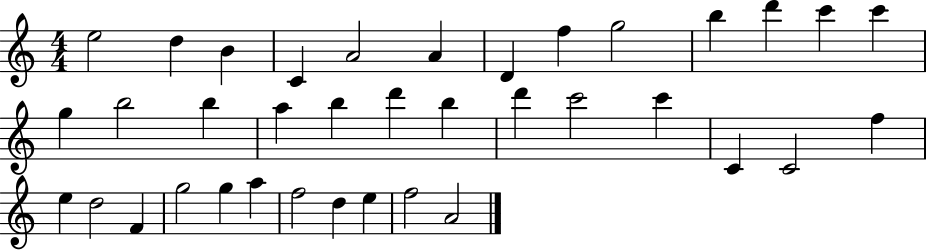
X:1
T:
M:4/4
L:1/8
K:C
e4 d2 B2 | C2 A4 A2 | D2 f2 g4 | b2 d'2 c'2 c'2 |
g2 b4 b2 | a2 b2 d'2 b2 | d'2 c'4 c'2 | C2 C4 f2 |
e2 d4 F2 | g4 g2 a2 | f4 d2 e2 | f4 A4 |]